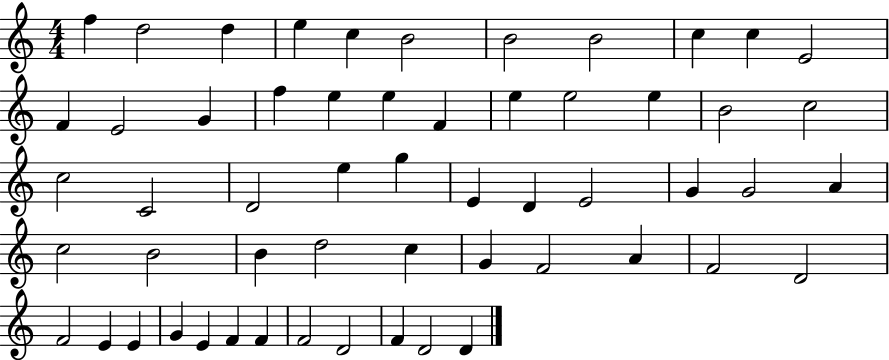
F5/q D5/h D5/q E5/q C5/q B4/h B4/h B4/h C5/q C5/q E4/h F4/q E4/h G4/q F5/q E5/q E5/q F4/q E5/q E5/h E5/q B4/h C5/h C5/h C4/h D4/h E5/q G5/q E4/q D4/q E4/h G4/q G4/h A4/q C5/h B4/h B4/q D5/h C5/q G4/q F4/h A4/q F4/h D4/h F4/h E4/q E4/q G4/q E4/q F4/q F4/q F4/h D4/h F4/q D4/h D4/q